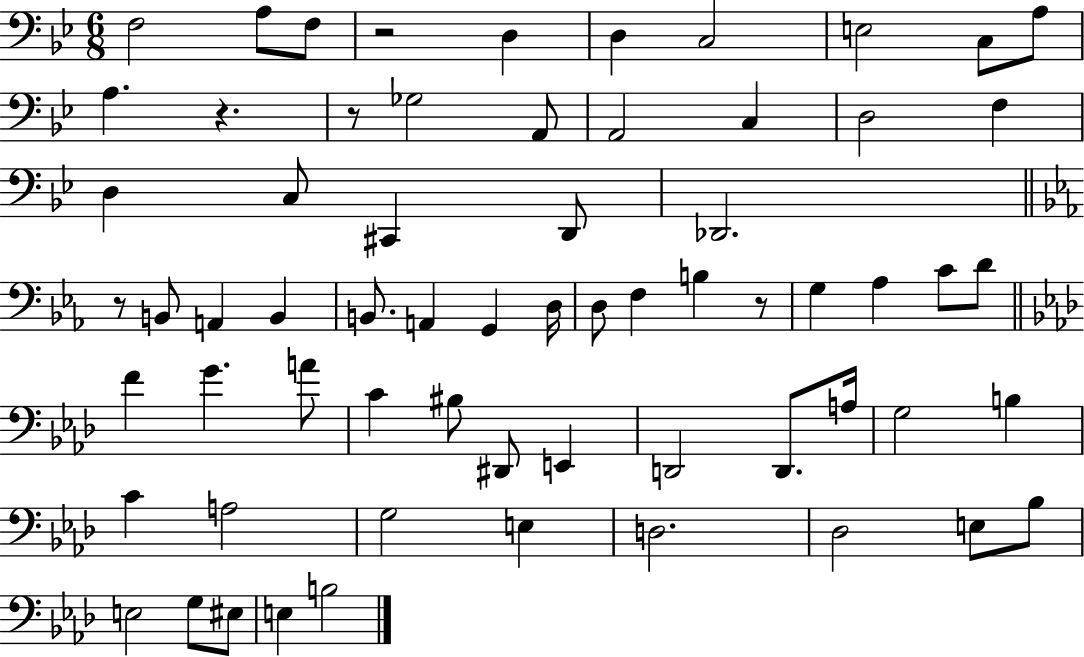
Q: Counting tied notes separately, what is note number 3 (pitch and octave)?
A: F3